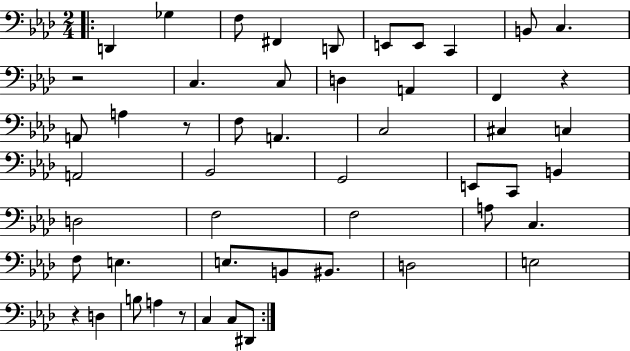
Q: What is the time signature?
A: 2/4